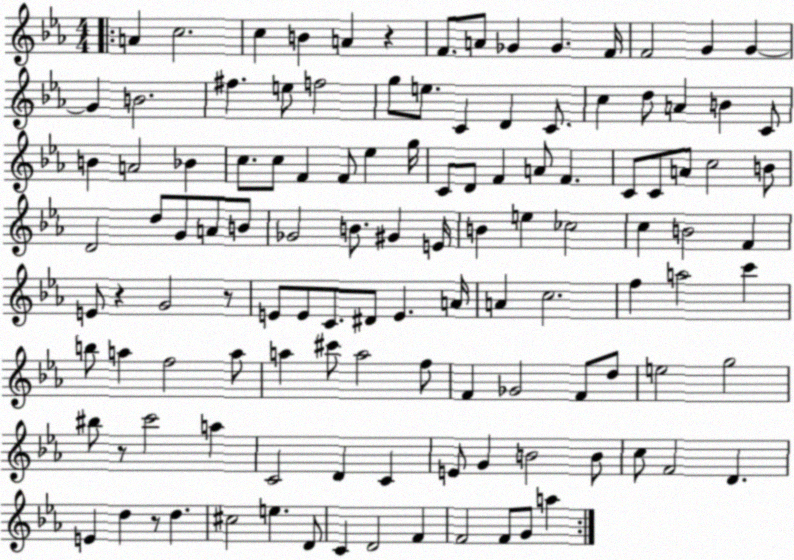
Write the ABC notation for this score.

X:1
T:
M:4/4
L:1/8
K:Eb
|: =A2 c6 | c2 =B2 =A2 z2 | F3/2 =A _G2 _G3 F/2 | F4 G2 G2- |
G2 =B6 | ^f3 =e =f4 | g =e3/2 C2 D2 C3/2 | c2 d =A2 =B2 C |
=B2 =A4 _B2 | c3/2 c F2 F e2 g/2 | C D F2 =A F3 | C C =A c4 =B |
D4 d G =A =B | _G4 =B3/2 ^G2 =E/2 | =B2 =e2 _c4 | c2 =B4 F2 |
=E z2 G4 z | =E =E C3/2 ^D =E3 =A/2 | =A2 c6 | f2 =a4 c'2 |
=b =a2 f4 =a | =a2 ^c' =a4 f | F2 _G4 F d | =e4 g4 |
^b z c'4 =a2 | C4 D2 C2 | =E G2 =B4 =B | c F4 D3 |
=E2 d2 z d3 | ^c4 =e3 D | C2 D4 F2 | F4 F G =a2 :|